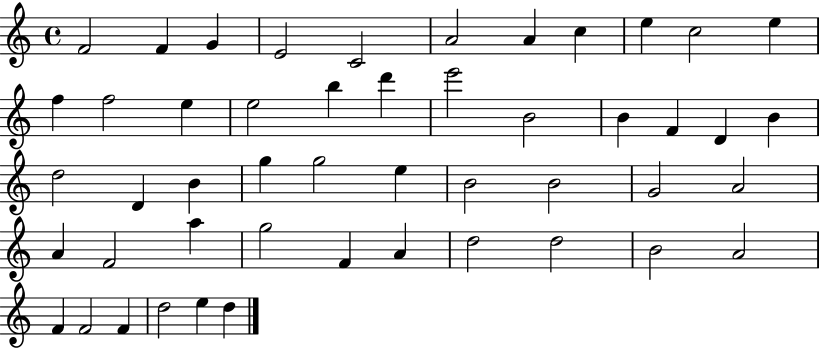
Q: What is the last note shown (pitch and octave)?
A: D5